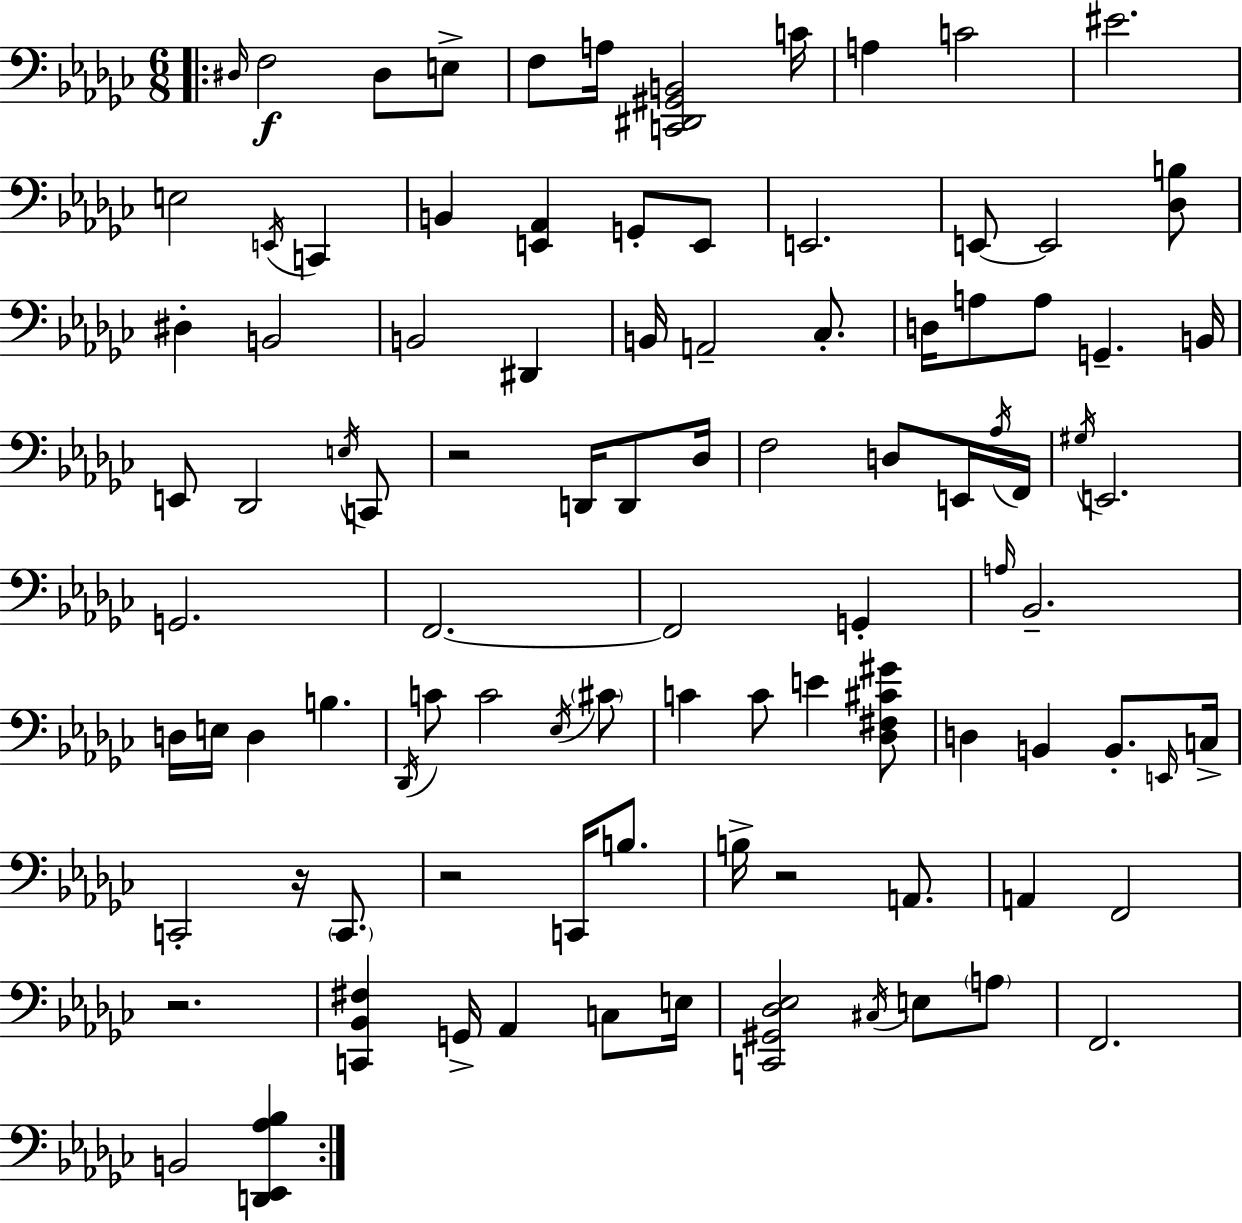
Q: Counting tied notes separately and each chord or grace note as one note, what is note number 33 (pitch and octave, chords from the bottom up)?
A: G2